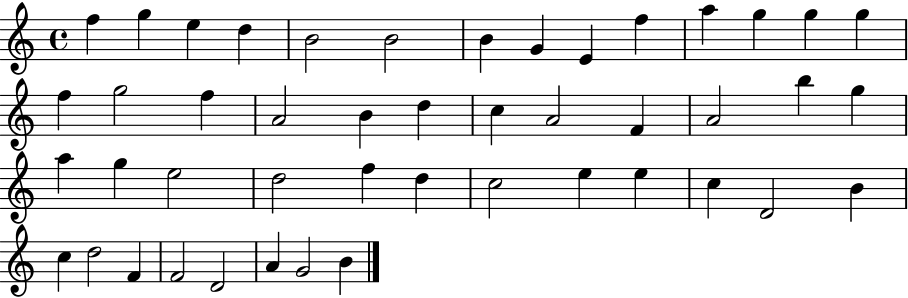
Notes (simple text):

F5/q G5/q E5/q D5/q B4/h B4/h B4/q G4/q E4/q F5/q A5/q G5/q G5/q G5/q F5/q G5/h F5/q A4/h B4/q D5/q C5/q A4/h F4/q A4/h B5/q G5/q A5/q G5/q E5/h D5/h F5/q D5/q C5/h E5/q E5/q C5/q D4/h B4/q C5/q D5/h F4/q F4/h D4/h A4/q G4/h B4/q